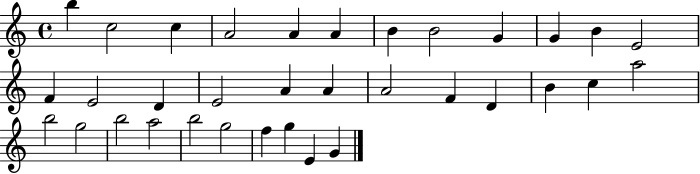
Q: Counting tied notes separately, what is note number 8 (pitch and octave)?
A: B4